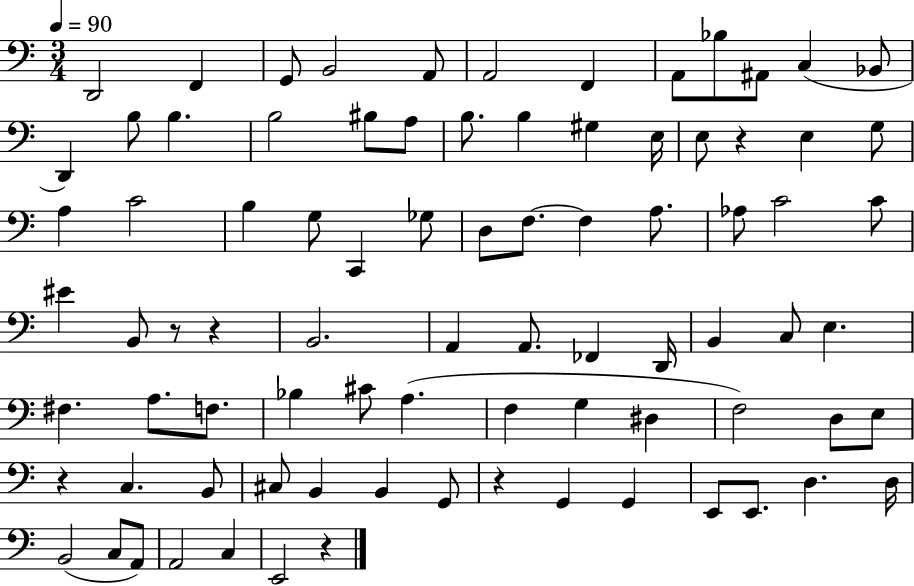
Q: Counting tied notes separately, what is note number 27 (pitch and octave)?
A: C4